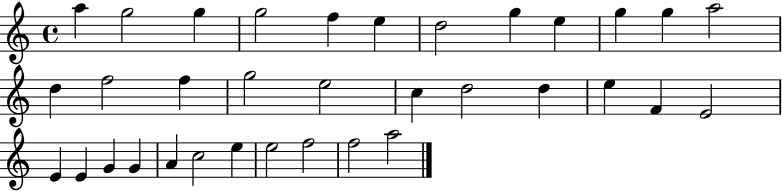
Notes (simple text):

A5/q G5/h G5/q G5/h F5/q E5/q D5/h G5/q E5/q G5/q G5/q A5/h D5/q F5/h F5/q G5/h E5/h C5/q D5/h D5/q E5/q F4/q E4/h E4/q E4/q G4/q G4/q A4/q C5/h E5/q E5/h F5/h F5/h A5/h